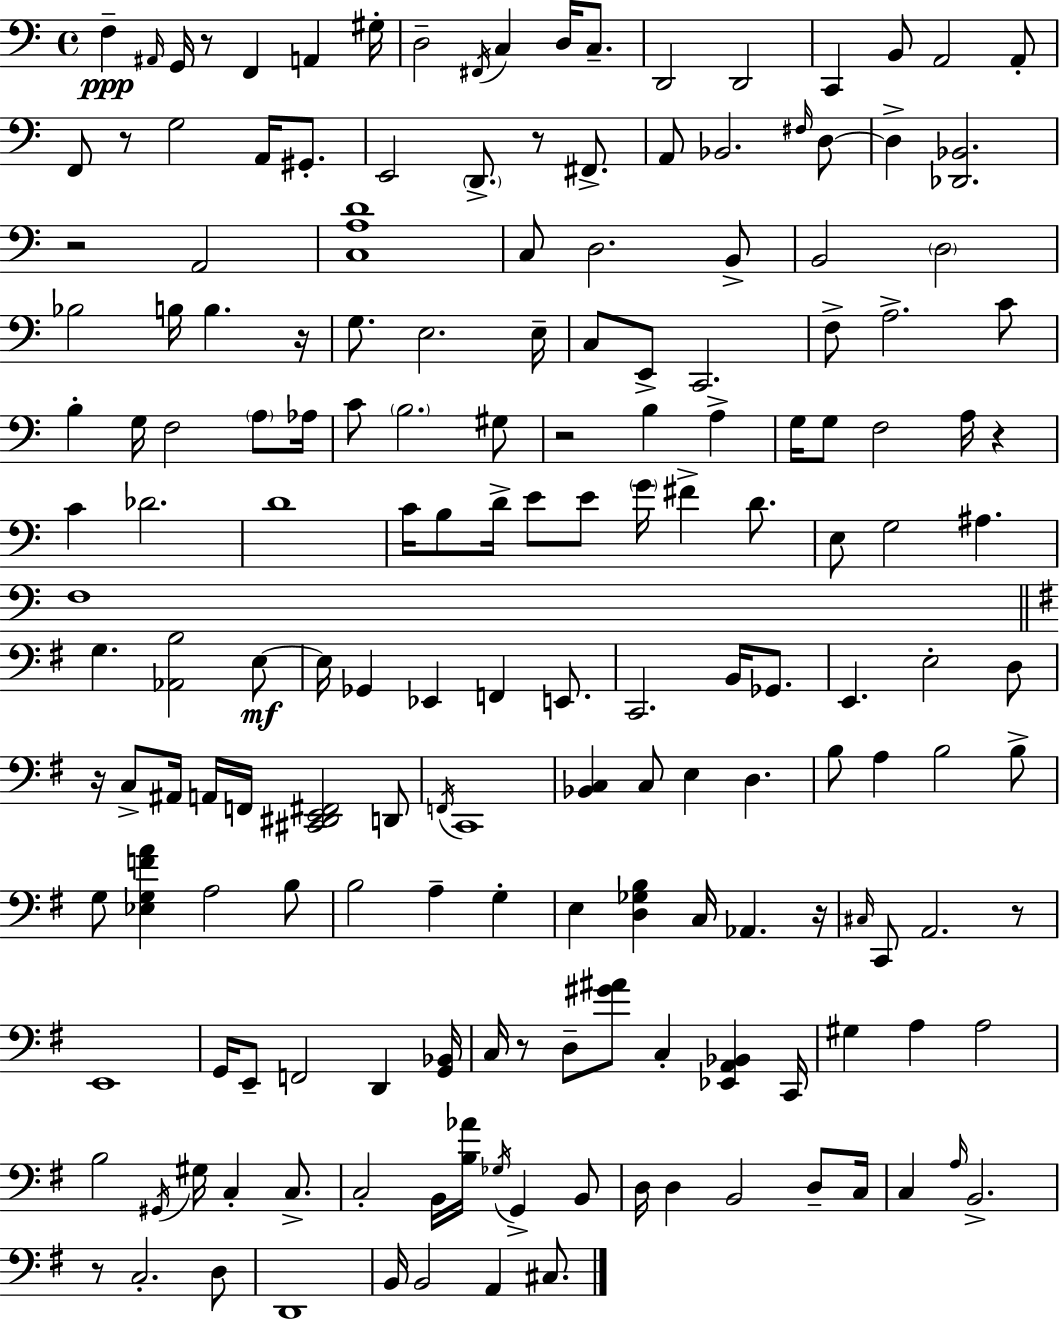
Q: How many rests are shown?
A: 12